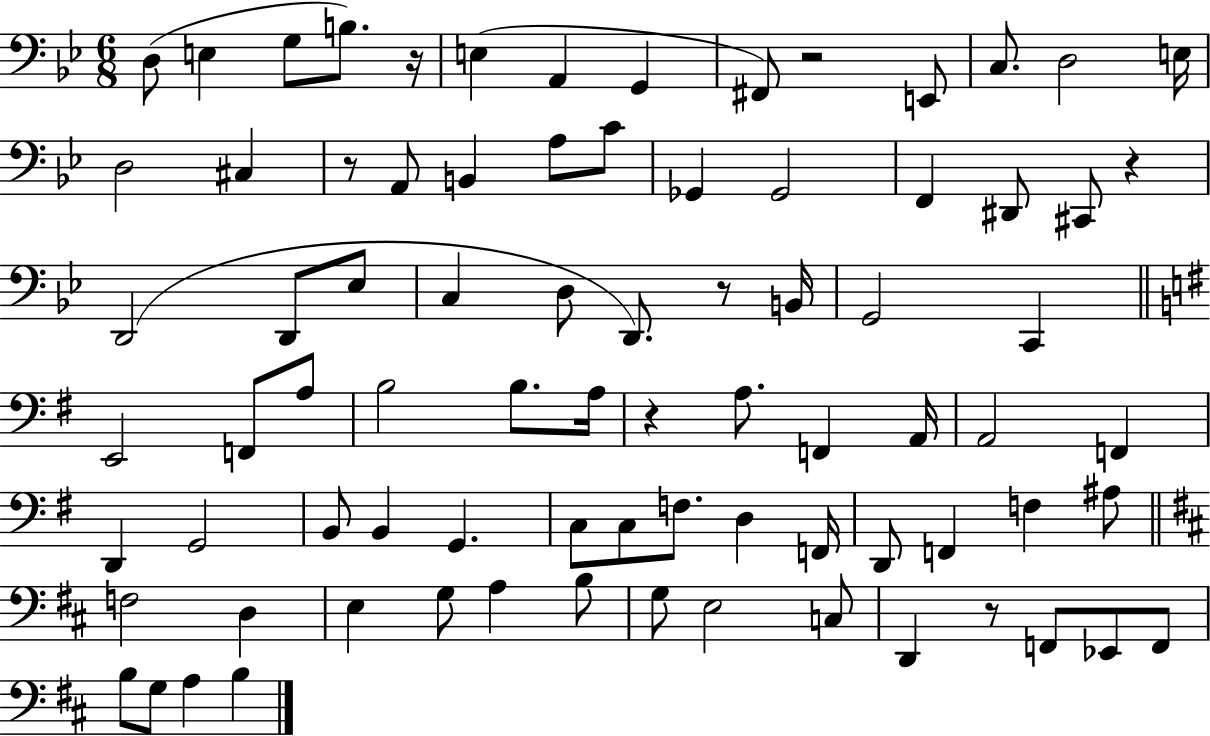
{
  \clef bass
  \numericTimeSignature
  \time 6/8
  \key bes \major
  d8( e4 g8 b8.) r16 | e4( a,4 g,4 | fis,8) r2 e,8 | c8. d2 e16 | \break d2 cis4 | r8 a,8 b,4 a8 c'8 | ges,4 ges,2 | f,4 dis,8 cis,8 r4 | \break d,2( d,8 ees8 | c4 d8 d,8.) r8 b,16 | g,2 c,4 | \bar "||" \break \key e \minor e,2 f,8 a8 | b2 b8. a16 | r4 a8. f,4 a,16 | a,2 f,4 | \break d,4 g,2 | b,8 b,4 g,4. | c8 c8 f8. d4 f,16 | d,8 f,4 f4 ais8 | \break \bar "||" \break \key d \major f2 d4 | e4 g8 a4 b8 | g8 e2 c8 | d,4 r8 f,8 ees,8 f,8 | \break b8 g8 a4 b4 | \bar "|."
}